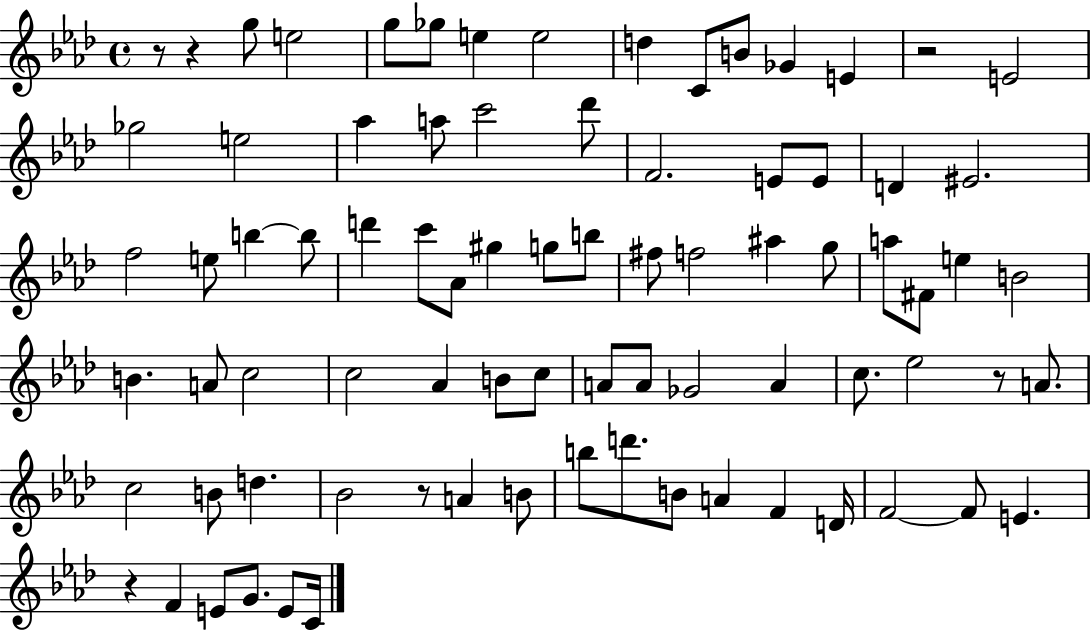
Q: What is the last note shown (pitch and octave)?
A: C4